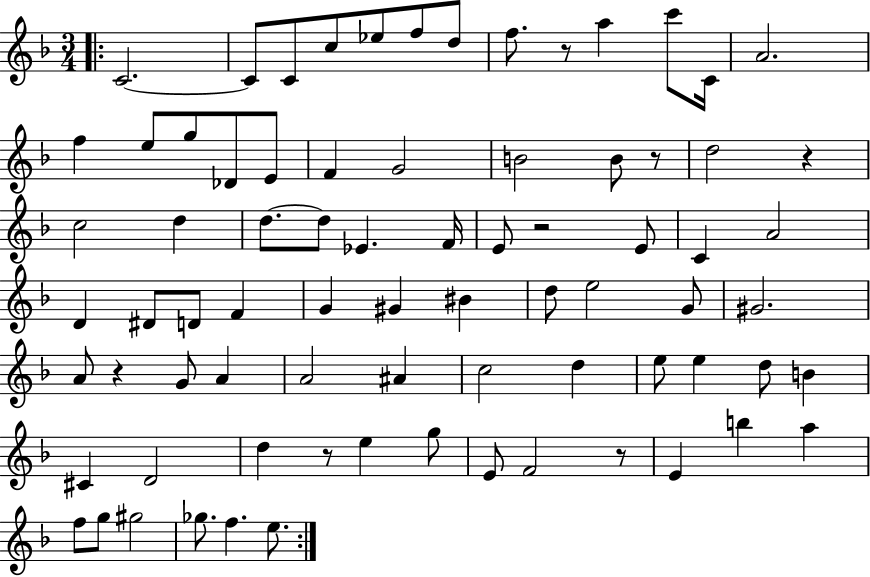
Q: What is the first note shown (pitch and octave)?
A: C4